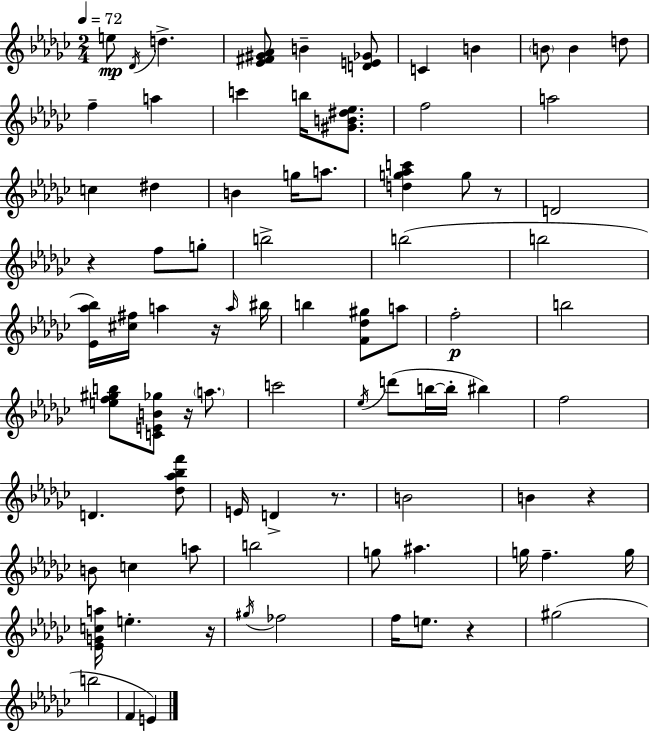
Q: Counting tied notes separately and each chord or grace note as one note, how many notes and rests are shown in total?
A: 84